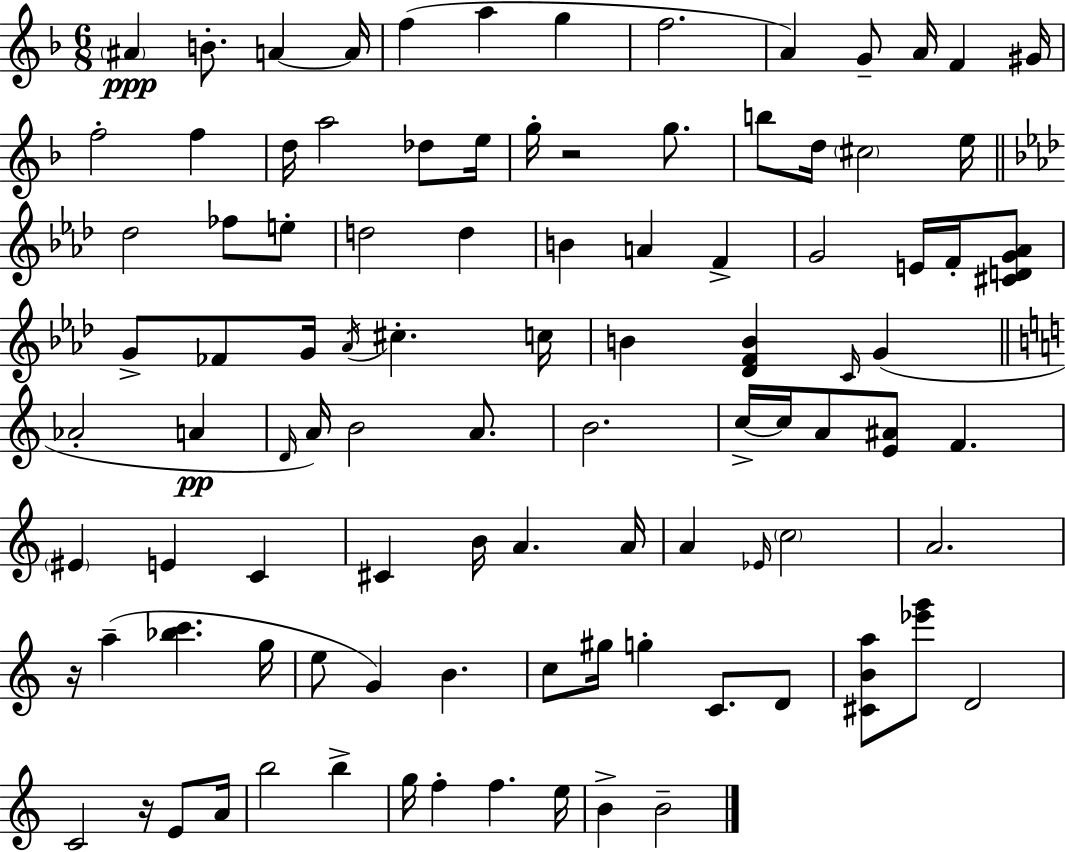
{
  \clef treble
  \numericTimeSignature
  \time 6/8
  \key d \minor
  \parenthesize ais'4\ppp b'8.-. a'4~ a'16 | f''4( a''4 g''4 | f''2. | a'4) g'8-- a'16 f'4 gis'16 | \break f''2-. f''4 | d''16 a''2 des''8 e''16 | g''16-. r2 g''8. | b''8 d''16 \parenthesize cis''2 e''16 | \break \bar "||" \break \key f \minor des''2 fes''8 e''8-. | d''2 d''4 | b'4 a'4 f'4-> | g'2 e'16 f'16-. <cis' d' g' aes'>8 | \break g'8-> fes'8 g'16 \acciaccatura { aes'16 } cis''4.-. c''16 | b'4 <des' f' b'>4 \grace { c'16 }( g'4 | \bar "||" \break \key c \major aes'2-. a'4\pp | \grace { d'16 }) a'16 b'2 a'8. | b'2. | c''16->~ c''16 a'8 <e' ais'>8 f'4. | \break \parenthesize eis'4 e'4 c'4 | cis'4 b'16 a'4. a'16 | a'4 \grace { ees'16 } \parenthesize c''2 | a'2. | \break r16 a''4--( <bes'' c'''>4. g''16 | e''8 g'4) b'4. | c''8 gis''16 g''4-. c'8. d'8 | <cis' b' a''>8 <ees''' g'''>8 d'2 | \break c'2 r16 e'8 a'16 | b''2 b''4-> | g''16 f''4-. f''4. e''16 | b'4-> b'2-- | \break \bar "|."
}